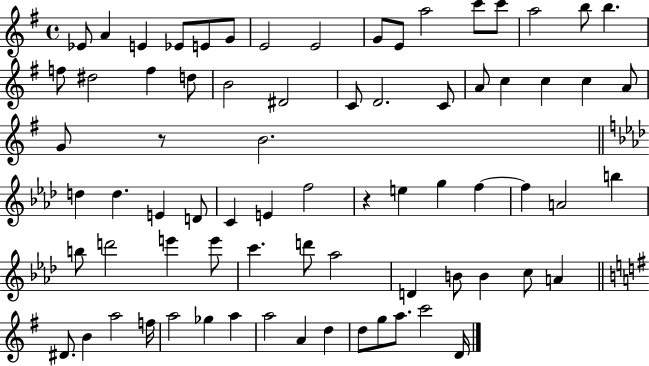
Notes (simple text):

Eb4/e A4/q E4/q Eb4/e E4/e G4/e E4/h E4/h G4/e E4/e A5/h C6/e C6/e A5/h B5/e B5/q. F5/e D#5/h F5/q D5/e B4/h D#4/h C4/e D4/h. C4/e A4/e C5/q C5/q C5/q A4/e G4/e R/e B4/h. D5/q D5/q. E4/q D4/e C4/q E4/q F5/h R/q E5/q G5/q F5/q F5/q A4/h B5/q B5/e D6/h E6/q E6/e C6/q. D6/e Ab5/h D4/q B4/e B4/q C5/e A4/q D#4/e. B4/q A5/h F5/s A5/h Gb5/q A5/q A5/h A4/q D5/q D5/e G5/e A5/e. C6/h D4/s